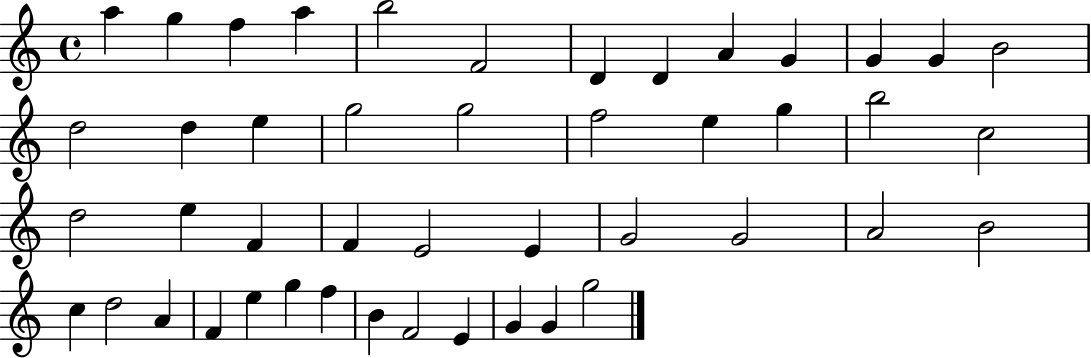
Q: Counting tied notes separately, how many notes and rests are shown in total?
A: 46